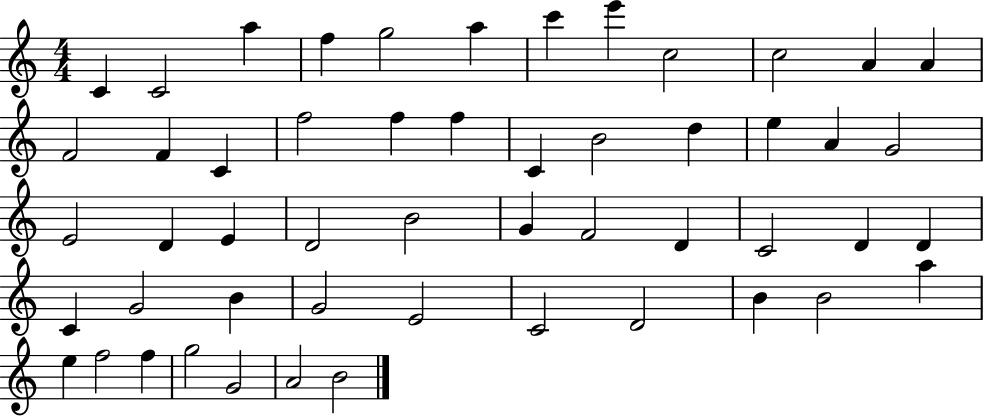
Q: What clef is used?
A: treble